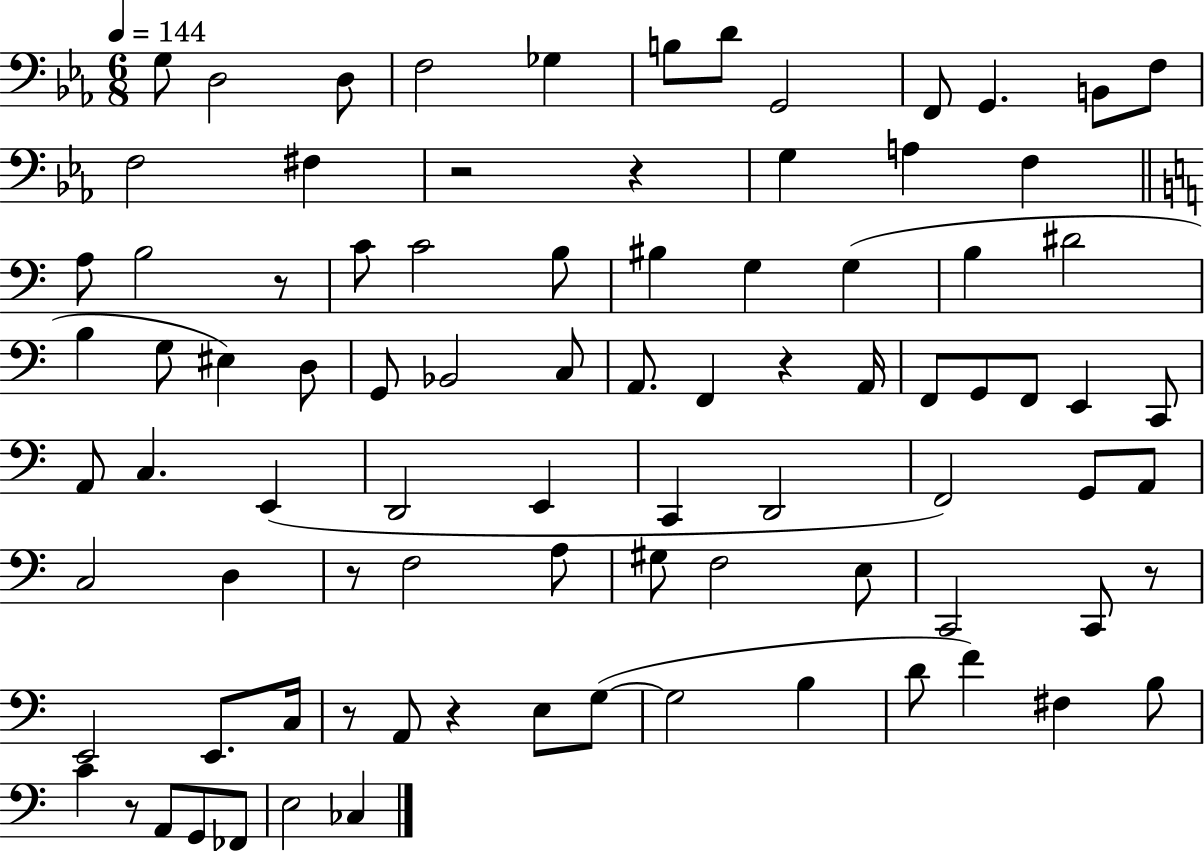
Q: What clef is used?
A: bass